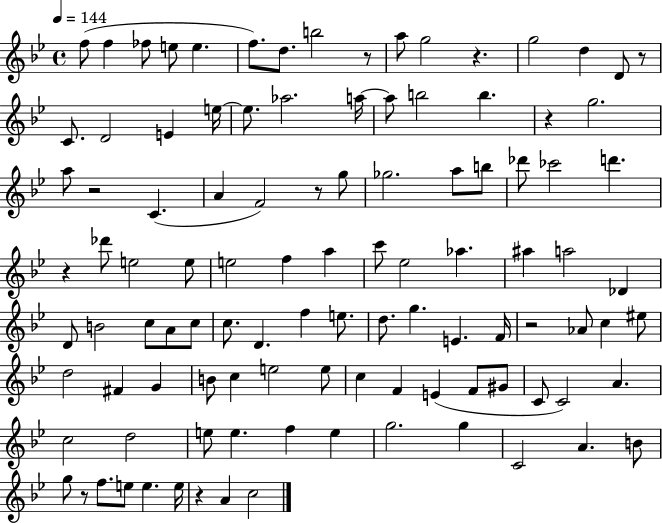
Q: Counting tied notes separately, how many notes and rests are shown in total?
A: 106